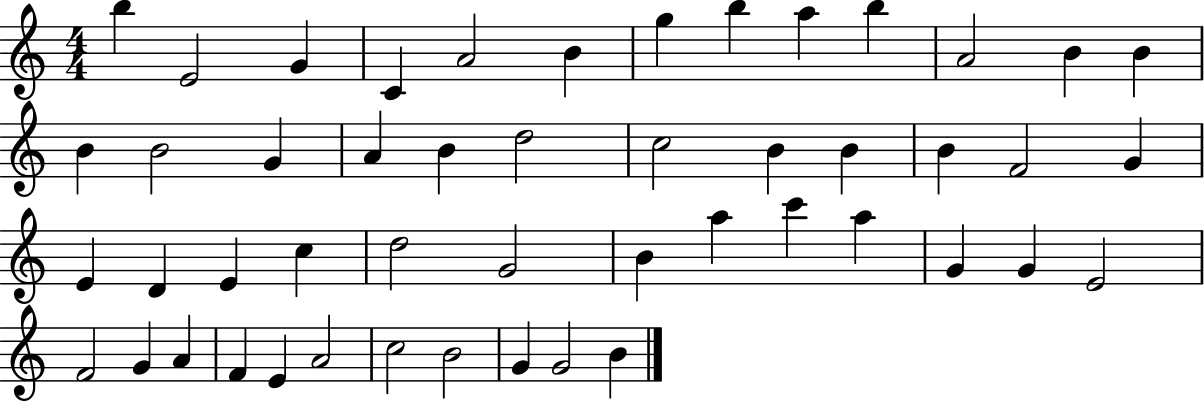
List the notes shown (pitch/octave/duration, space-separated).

B5/q E4/h G4/q C4/q A4/h B4/q G5/q B5/q A5/q B5/q A4/h B4/q B4/q B4/q B4/h G4/q A4/q B4/q D5/h C5/h B4/q B4/q B4/q F4/h G4/q E4/q D4/q E4/q C5/q D5/h G4/h B4/q A5/q C6/q A5/q G4/q G4/q E4/h F4/h G4/q A4/q F4/q E4/q A4/h C5/h B4/h G4/q G4/h B4/q